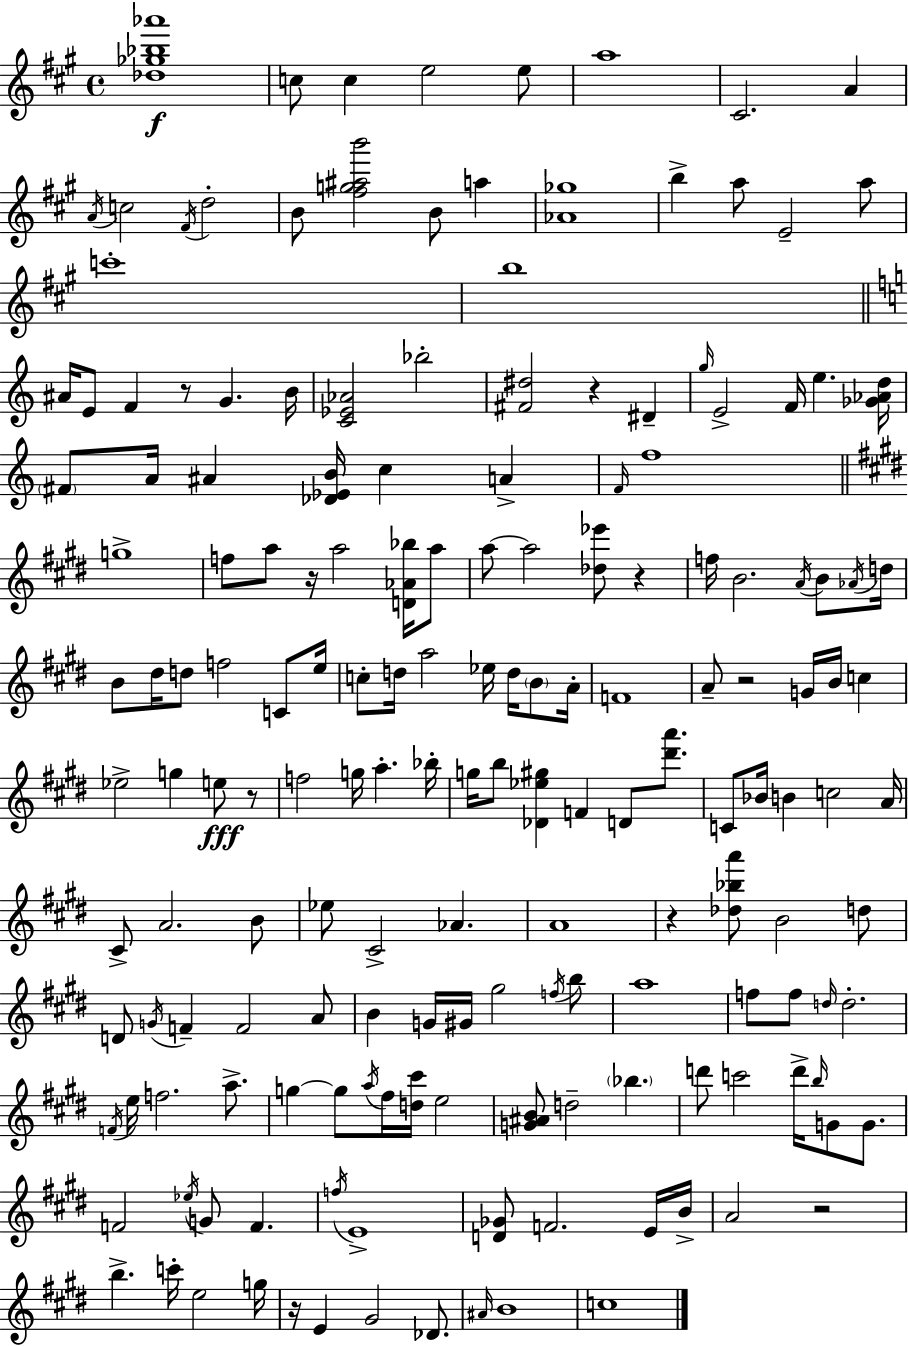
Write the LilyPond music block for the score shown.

{
  \clef treble
  \time 4/4
  \defaultTimeSignature
  \key a \major
  <des'' ges'' bes'' aes'''>1\f | c''8 c''4 e''2 e''8 | a''1 | cis'2. a'4 | \break \acciaccatura { a'16 } c''2 \acciaccatura { fis'16 } d''2-. | b'8 <fis'' g'' ais'' b'''>2 b'8 a''4 | <aes' ges''>1 | b''4-> a''8 e'2-- a''8 | \break c'''1-. | b''1 | \bar "||" \break \key a \minor ais'16 e'8 f'4 r8 g'4. b'16 | <c' ees' aes'>2 bes''2-. | <fis' dis''>2 r4 dis'4-- | \grace { g''16 } e'2-> f'16 e''4. <ges' aes' d''>16 | \break \parenthesize fis'8 a'16 ais'4 <des' ees' b'>16 c''4 a'4-> | \grace { f'16 } f''1 | \bar "||" \break \key e \major g''1-> | f''8 a''8 r16 a''2 <d' aes' bes''>16 a''8 | a''8~ a''2 <des'' ees'''>8 r4 | f''16 b'2. \acciaccatura { a'16 } b'8 \acciaccatura { aes'16 } d''16 | \break b'8 dis''16 d''8 f''2 c'8 e''16 | c''8-. d''16 a''2 ees''16 d''16 \parenthesize b'8 a'16-. | f'1 | a'8-- r2 g'16 b'16 c''4 | \break ees''2-> g''4 e''8\fff r8 | f''2 g''16 a''4.-. bes''16-. | g''16 b''8 <des' ees'' gis''>4 f'4 d'8 <dis''' a'''>8. | c'8 bes'16 b'4 c''2 a'16 | \break cis'8-> a'2. b'8 | ees''8 cis'2-> aes'4. | a'1 | r4 <des'' bes'' a'''>8 b'2 d''8 | \break d'8 \acciaccatura { g'16 } f'4-- f'2 a'8 | b'4 g'16 gis'16 gis''2 \acciaccatura { f''16 } b''8 | a''1 | f''8 f''8 \grace { d''16 } d''2.-. | \break \acciaccatura { f'16 } e''16 f''2. a''8.-> | g''4~ g''8 \acciaccatura { a''16 } fis''16 <d'' cis'''>16 e''2 | <g' ais' b'>8 d''2-- \parenthesize bes''4. | d'''8 c'''2 d'''16-> \grace { b''16 } g'8 g'8. | \break f'2 \acciaccatura { ees''16 } g'8 f'4. | \acciaccatura { f''16 } e'1-> | <d' ges'>8 f'2. e'16 b'16-> | a'2 r2 | \break b''4.-> c'''16-. e''2 g''16 | r16 e'4 gis'2 des'8. | \grace { ais'16 } b'1 | c''1 | \break \bar "|."
}